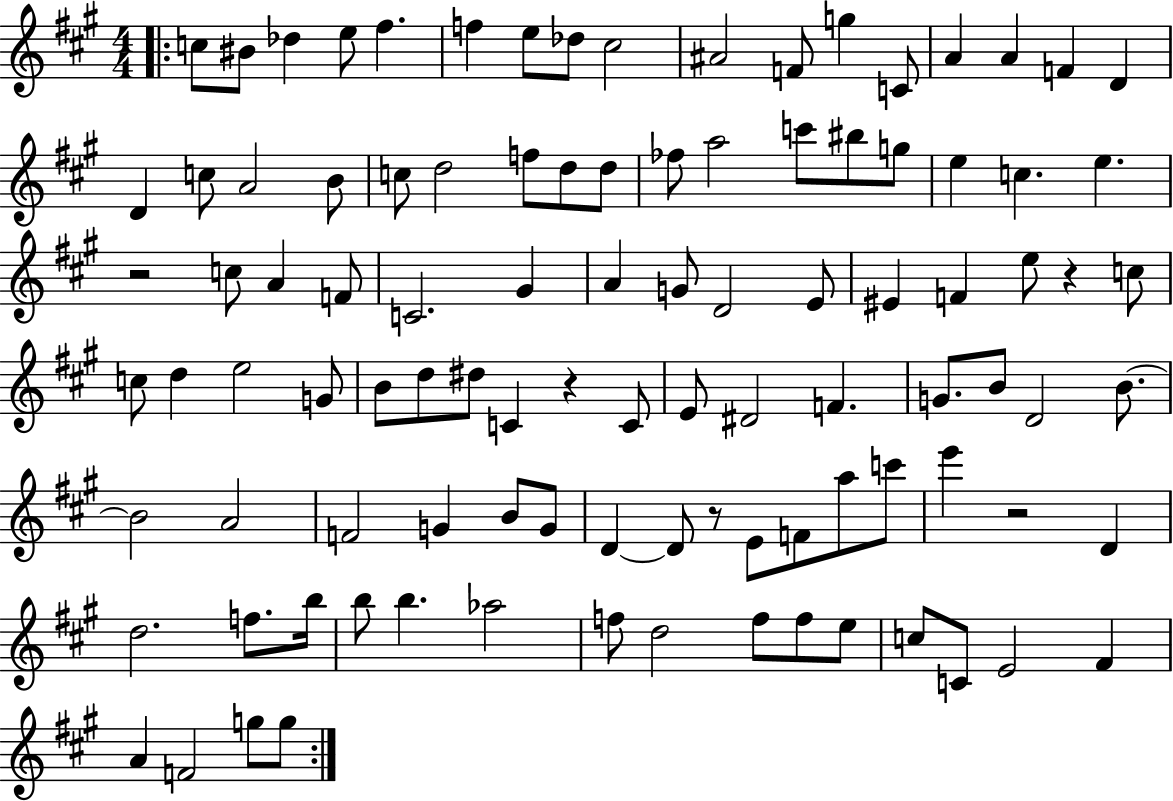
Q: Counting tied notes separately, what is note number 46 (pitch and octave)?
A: E5